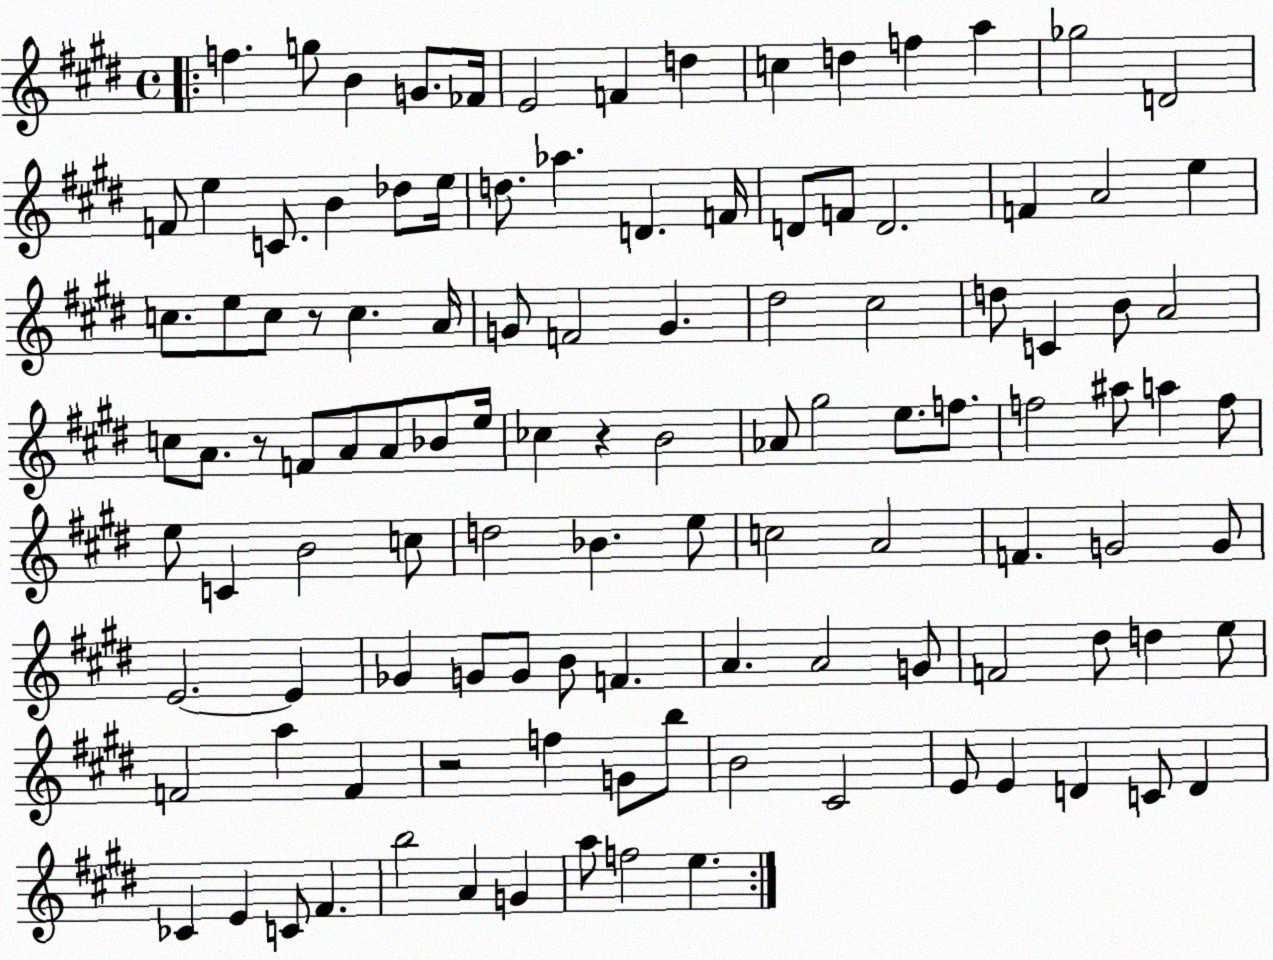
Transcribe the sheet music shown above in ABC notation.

X:1
T:
M:C
L:1/8
K:E
|: =f3 =g B2 =G3/2 _F/2 | E4 =F2 =d2 | =c2 =d2 =f2 a2 | _g4 =D4 |
=F e2 =C3/2 B2 _d e/2 | =d3/2 _a3 =D3 =F/2 | =D =F =D6 | =F2 A4 e2 |
=c3/2 e =c z =c3 A/2 | =G =F4 =G3 | d4 c4 | =d =C2 B A4 |
=c A3/2 z =F A A _B e/2 | _c2 z2 B4 | _A g4 e3/2 =f3/2 | =f4 ^a =a2 =f |
e =C2 B4 =c | =d4 _B3 e | =c4 A4 | =F3 =G4 =G |
E6- E2 | _G2 =G =G B =F3 | A3 A4 =G | =F4 d =d2 e |
=F4 a2 =F2 | z4 =f2 =G b | B4 C4 | E E2 =D2 =C =D2 |
_C2 E2 =C F3 | b4 A2 =G2 | a =f4 e3 :|